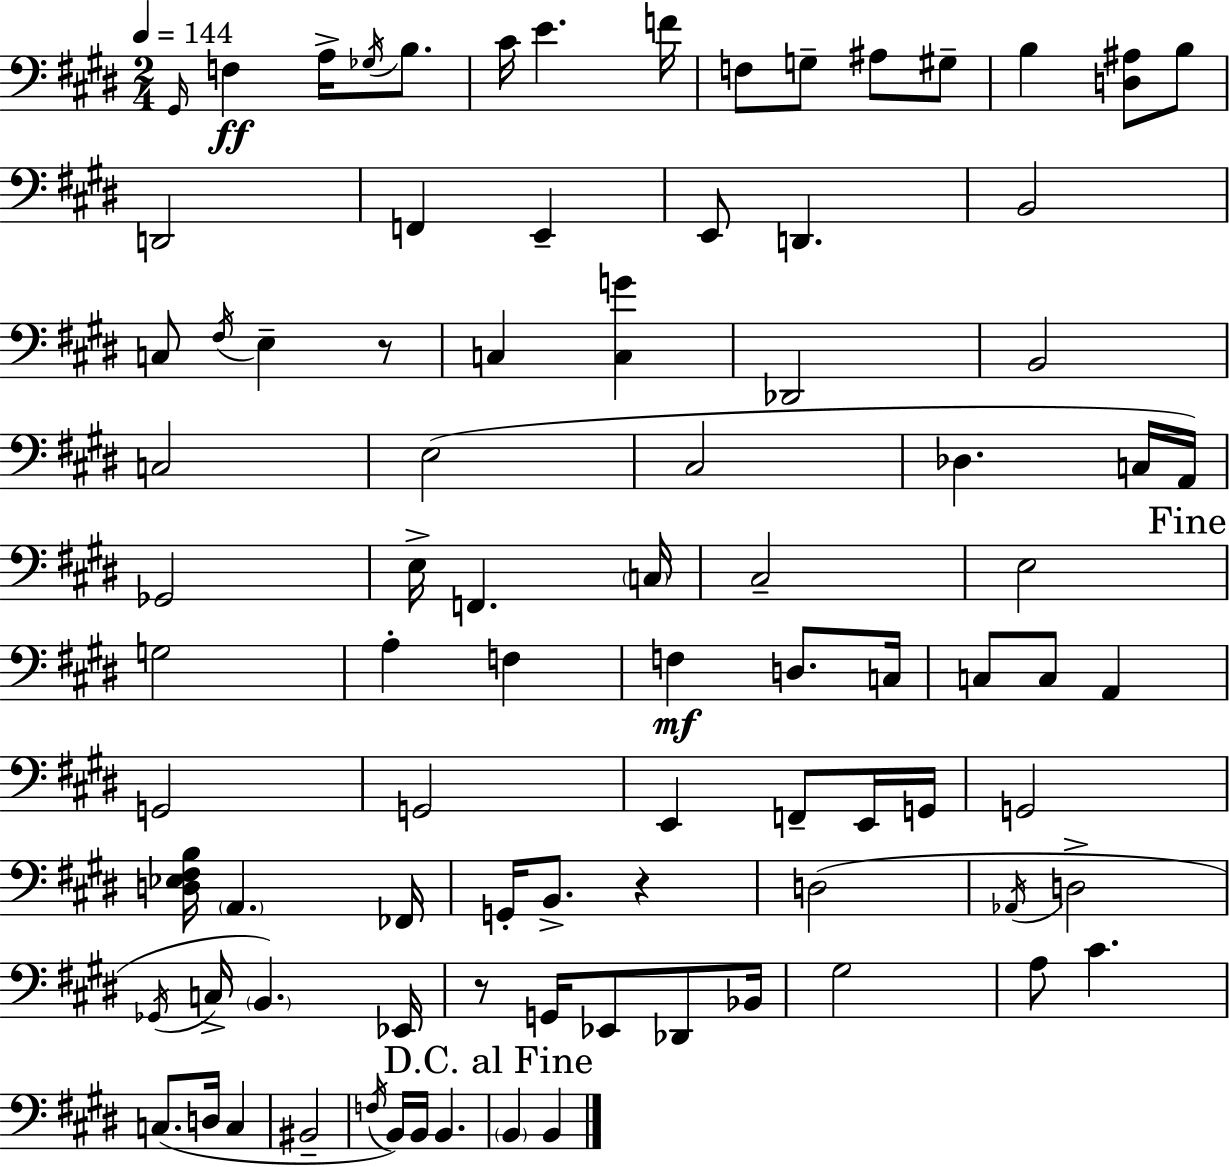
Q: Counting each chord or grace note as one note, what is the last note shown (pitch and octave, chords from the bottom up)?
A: B2